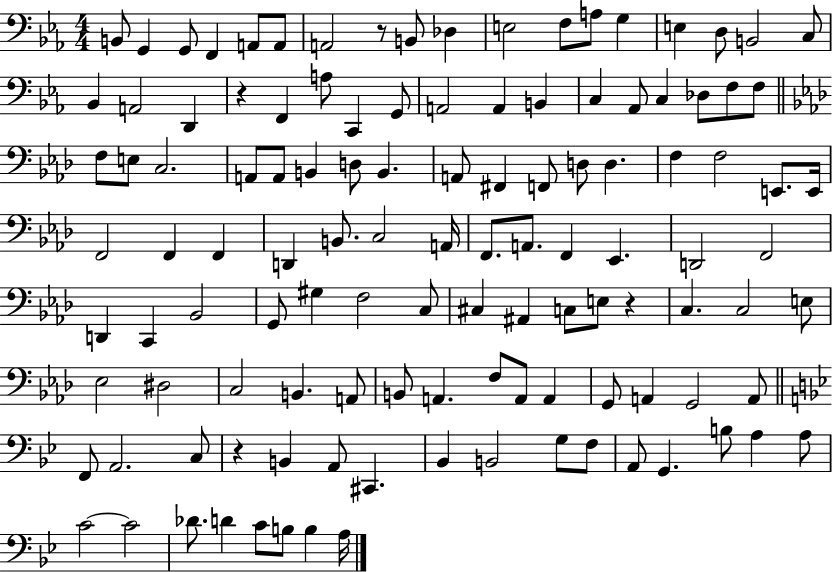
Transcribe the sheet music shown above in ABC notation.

X:1
T:
M:4/4
L:1/8
K:Eb clef=bass
=B,, G,,2 G,, F,,2 =A,, =A,, | =A,,4 z =B,, _D,2 | =E,4 F, =A, G,2 | =E,2 D, =B,,4 C, |
B,,2 =A,,4 D,,2 | z2 F,,2 =A, C,,2 G,, | =A,,4 =A,,2 =B,,2 | C,2 A,, C,2 _D, F, F, ||
K:Fm clef=bass
F, =E, C,6 | =A,, =A,, =B,,2 =D, =B,,3 | =A,, ^F,,2 =F,, =D, =D,3 | F,2 F,4 =E,,3/2 =E,,/2 |
F,,4 F,,2 F,,2 | =D,,2 =B,,3/2 C,4 =A,,/2 | F,,3/2 =A,,3/2 F,,2 E,,3 | =D,,4 F,,4 |
=D,,2 C,,2 B,,4 | G,, ^G,2 F,4 C, | ^C,2 ^A,,2 =C, =E, z2 | C,3 C,4 =E, |
E,4 ^D,4 | C,4 =B,,3 =A,, | =B,, =A,,3 F, =A,, =A,,2 | G,, =A,,2 G,,4 =A,, ||
K:Bb clef=bass
F,, A,,6 C, | z2 =B,,2 A,, ^C,,3 | B,,2 =B,,4 G, F, | A,, G,,3 =B, A,2 A, |
C4- C4 | _D3/2 =D2 C =B, =B,2 A,/2 |]